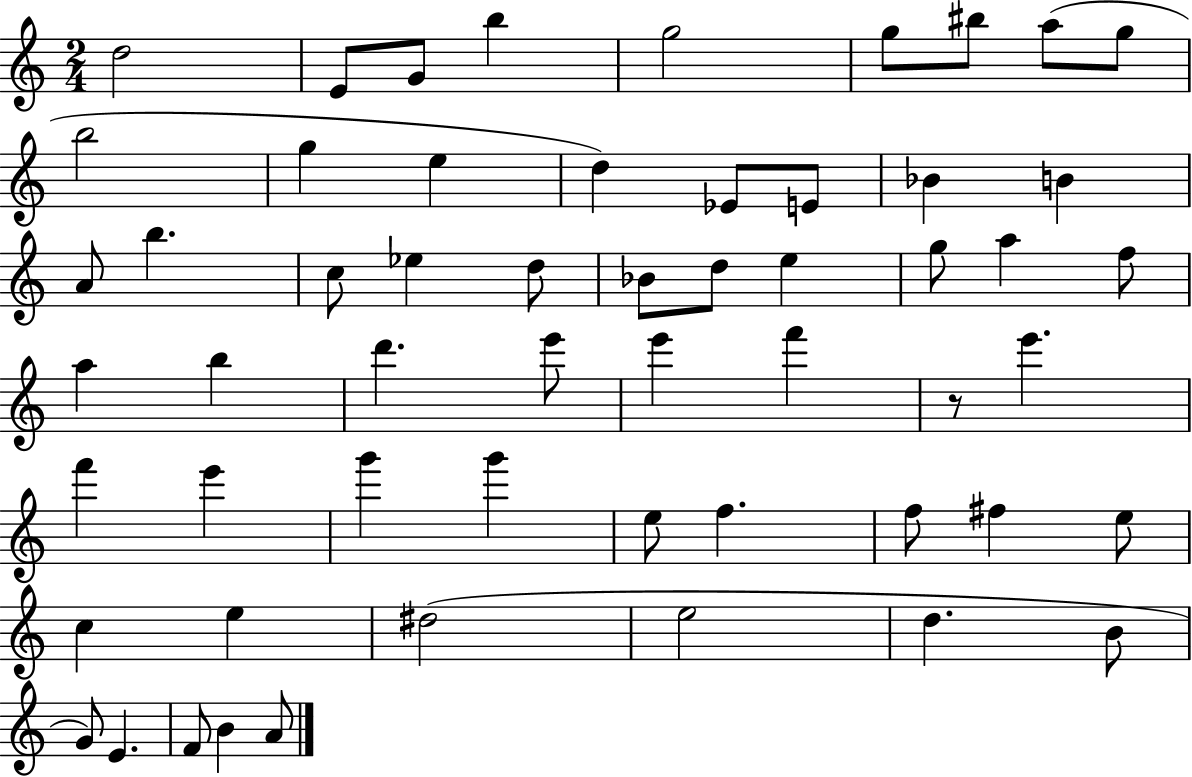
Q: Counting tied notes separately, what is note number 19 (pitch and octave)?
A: B5